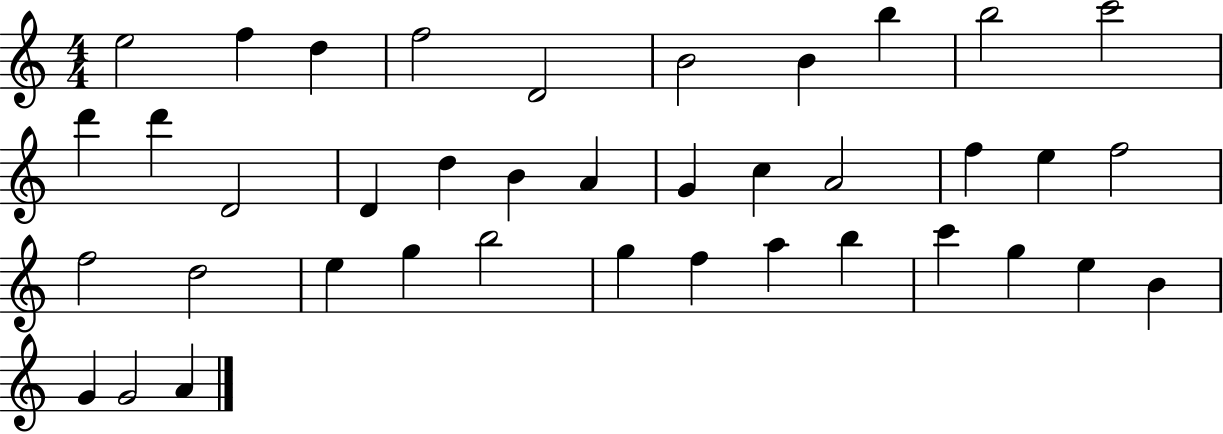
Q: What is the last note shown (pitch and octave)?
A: A4